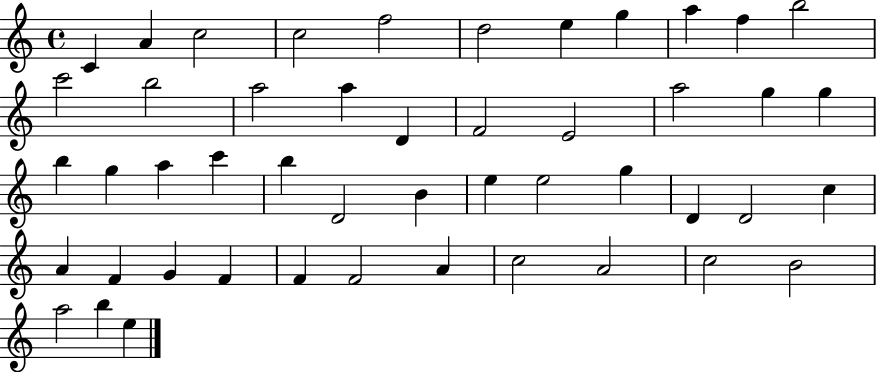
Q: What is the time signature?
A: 4/4